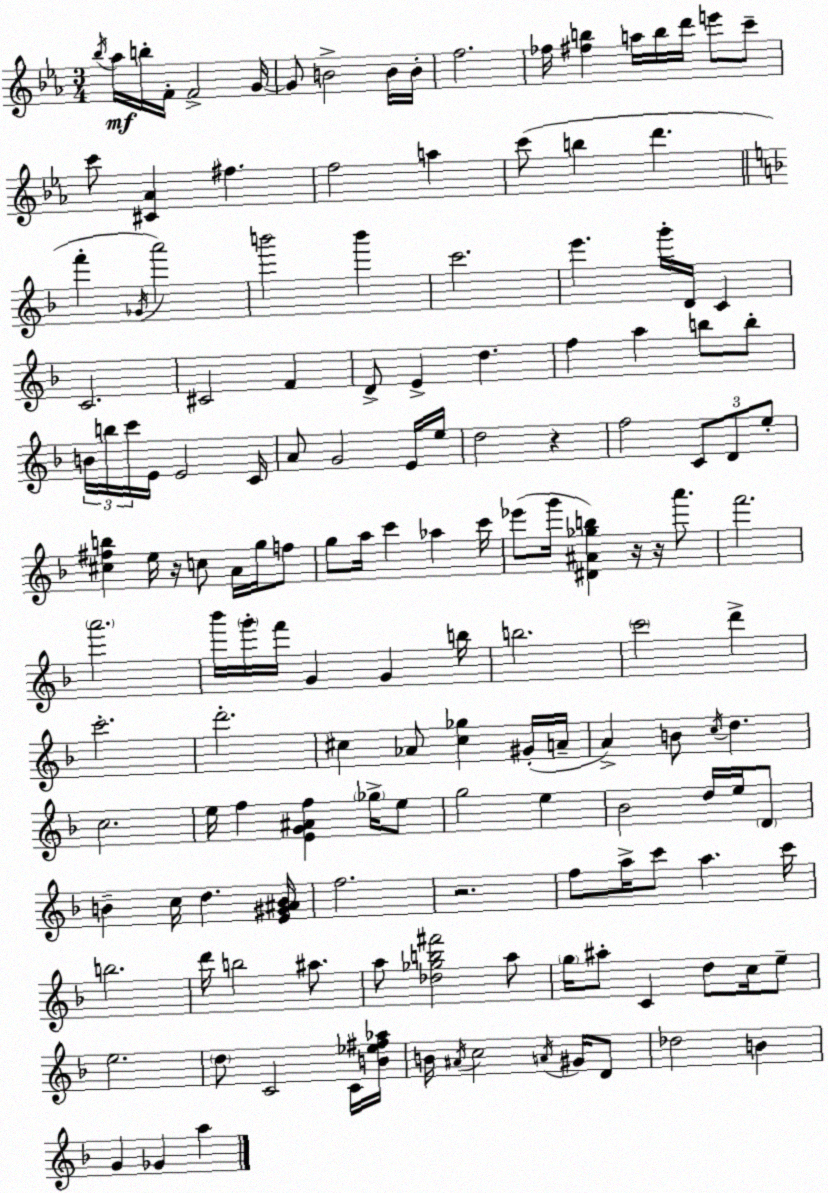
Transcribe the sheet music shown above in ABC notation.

X:1
T:
M:3/4
L:1/8
K:Eb
{/b/2} !mf!a/2 .=b/2 .F/2 !accent!F4 G/2- | G !accent!=B4 =B/2 .=B/2 | f6 | _f/2 [^f=b]2 =a/2 =b/2 d'/2 =e' !tenuto!c' |
c' [^CA]2 ^f3 | f4 =a2 | (c' =b2 d'3 ||
K:Dm
.f'2 {/_G/2} a'4) | =b'4 =b'2 | c'6 | e'3 .g'/2 D/2 C2 |
C6 | ^C4 F2 | !accent!D !accent!E2 d3 | f2 a2 =b .=b |
(3=B/2 =b/2 c'/2 E/2 E4 C/2 | A G4 E/2 e/2 | d4 z2 | f4 (3C D .e |
[^c^f=b]2 e/2 z/2 =c A/2 g/2 =f | g a/2 c'2 _a2 c'/2 | (_e' g'/2 [^D^A_g=b]2) z/2 z/2 =a'3/2 | f'6 |
a'6 | b'/2 .g'/2 f'/2 G2 G2 =b/2 | =b6 | c'4 !accent!d'2 |
.c'6 | .d'6 | ^c2 _A [^c_g]2 (.^G/2 !tenuto!=A/2 | !accent!A2) =B {/c/2} d3 |
c6 | e/2 f2 [EG^Af]2 !accent!_g/2 e | g4 e2 | B4 d/2 e/2 D |
!tenuto!=B2 c/2 d3 [E^G^A=B]/2 | f6 | z6 | f !accent!a/2 c' a3 c'/2 |
=b6 | d'/2 =b4 ^a3/2 | a [_d_g=b^f']4 a | g/2 .^a C2 d c/2 !tenuto!e |
e6 | d C4 C/2 [=B_e^f_a]/2 | =B/2 {/^A/2} c4 {/=A/2} ^G/2 D | _d4 =B2 |
G2 _G2 a2 |]